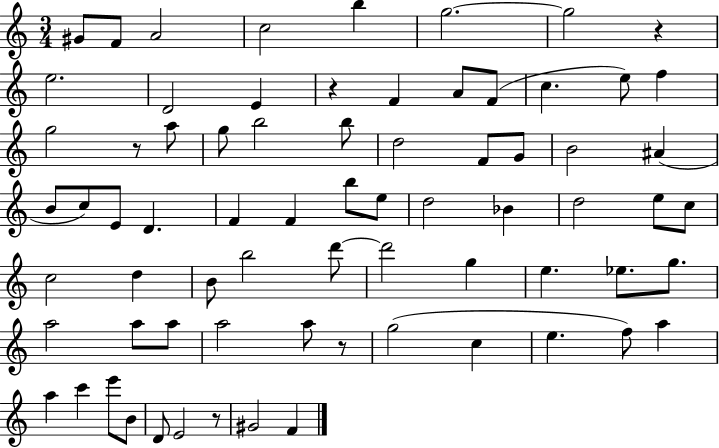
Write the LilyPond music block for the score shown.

{
  \clef treble
  \numericTimeSignature
  \time 3/4
  \key c \major
  gis'8 f'8 a'2 | c''2 b''4 | g''2.~ | g''2 r4 | \break e''2. | d'2 e'4 | r4 f'4 a'8 f'8( | c''4. e''8) f''4 | \break g''2 r8 a''8 | g''8 b''2 b''8 | d''2 f'8 g'8 | b'2 ais'4( | \break b'8 c''8) e'8 d'4. | f'4 f'4 b''8 e''8 | d''2 bes'4 | d''2 e''8 c''8 | \break c''2 d''4 | b'8 b''2 d'''8~ | d'''2 g''4 | e''4. ees''8. g''8. | \break a''2 a''8 a''8 | a''2 a''8 r8 | g''2( c''4 | e''4. f''8) a''4 | \break a''4 c'''4 e'''8 b'8 | d'8 e'2 r8 | gis'2 f'4 | \bar "|."
}